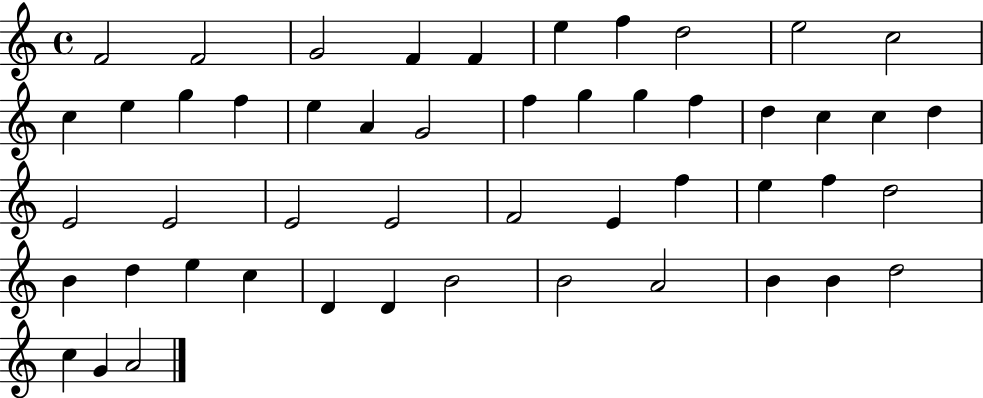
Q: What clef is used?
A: treble